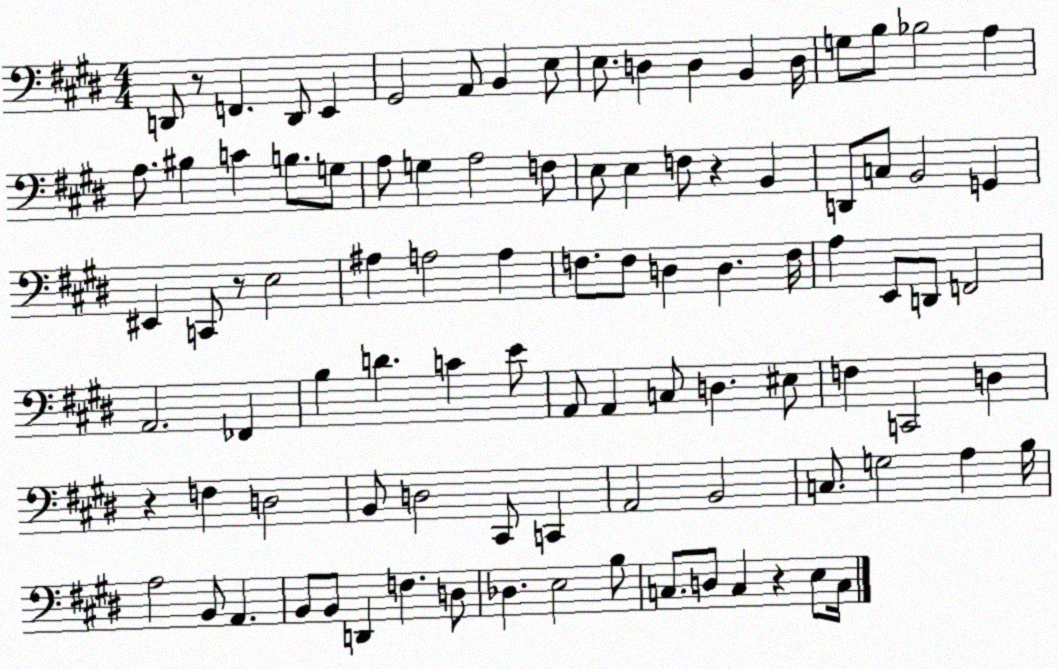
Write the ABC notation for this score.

X:1
T:
M:4/4
L:1/8
K:E clef=bass
=D,, z =F,,3 =D,, E,,2 | G,,4 A,, B,,2 E, | E,3/2 =D,2 =D,2 B,,2 =D,/2 | =G, B, _B,4 A,2 |
A,3/2 ^B,2 =C2 =B,3/2 =G, | A, =G,2 A,4 =F, | E, E,2 =F, z2 B,,2 | =D,, =C, B,,4 =G,,2 |
^E,,2 =C,, z =E,4 | ^A,2 =A,4 =A,2 | =F,3/2 =F, =D,2 =D,3 =F,/2 | A,2 E,, =D,, =F,,4 |
A,,6 _F,,2 | B,2 =D3 =C2 E | A,, A,,2 =C, =D,3 ^E, | =F,2 =C,,4 =D,2 |
z2 =F,2 =D,4 | B,, =D,4 C,, =C,,2 | A,,4 B,,4 | =C,3/2 =G,4 A,2 B,/2 |
A,4 B,, A,,3 | B,, B,, =D,,2 =F,3 =D, | _D,3 E,4 B, | =C,3/2 =D, =C,2 z2 E, =C,/2 |]